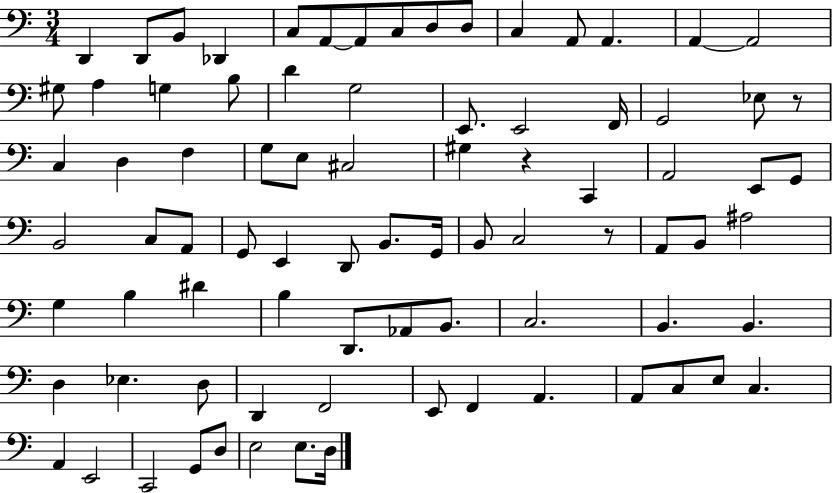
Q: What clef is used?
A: bass